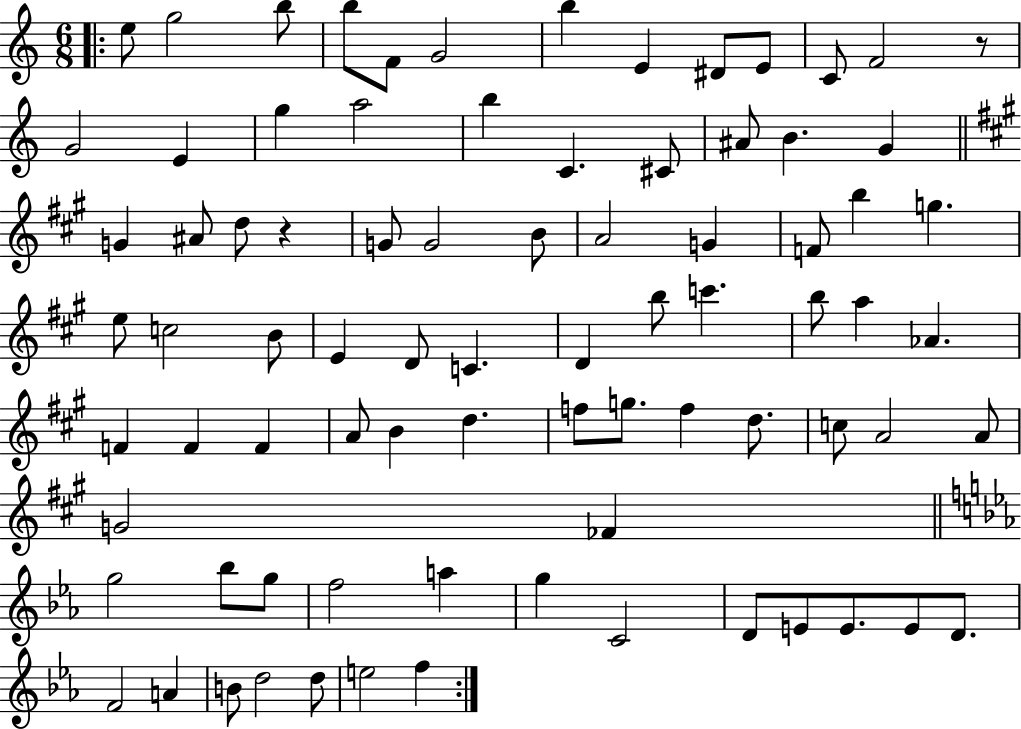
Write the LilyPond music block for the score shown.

{
  \clef treble
  \numericTimeSignature
  \time 6/8
  \key c \major
  \repeat volta 2 { \bar ".|:" e''8 g''2 b''8 | b''8 f'8 g'2 | b''4 e'4 dis'8 e'8 | c'8 f'2 r8 | \break g'2 e'4 | g''4 a''2 | b''4 c'4. cis'8 | ais'8 b'4. g'4 | \break \bar "||" \break \key a \major g'4 ais'8 d''8 r4 | g'8 g'2 b'8 | a'2 g'4 | f'8 b''4 g''4. | \break e''8 c''2 b'8 | e'4 d'8 c'4. | d'4 b''8 c'''4. | b''8 a''4 aes'4. | \break f'4 f'4 f'4 | a'8 b'4 d''4. | f''8 g''8. f''4 d''8. | c''8 a'2 a'8 | \break g'2 fes'4 | \bar "||" \break \key c \minor g''2 bes''8 g''8 | f''2 a''4 | g''4 c'2 | d'8 e'8 e'8. e'8 d'8. | \break f'2 a'4 | b'8 d''2 d''8 | e''2 f''4 | }
}